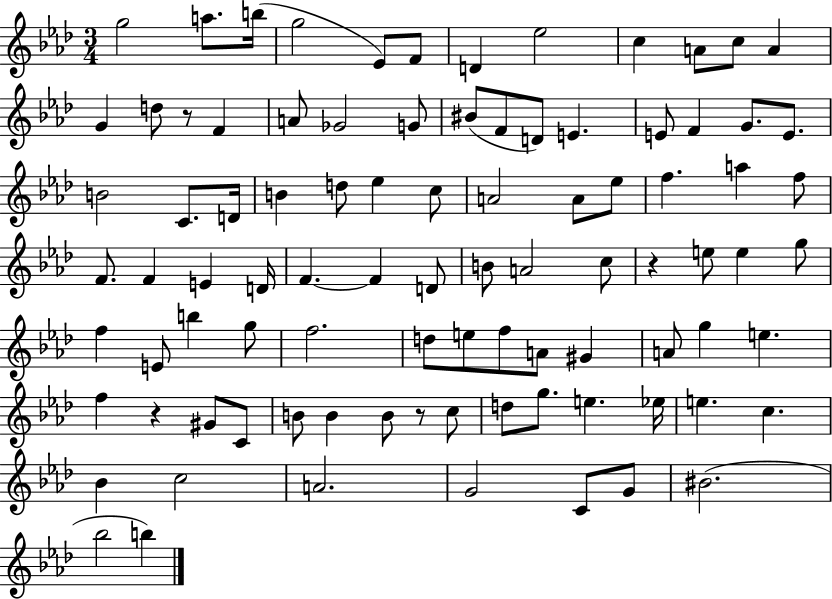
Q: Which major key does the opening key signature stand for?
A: Ab major